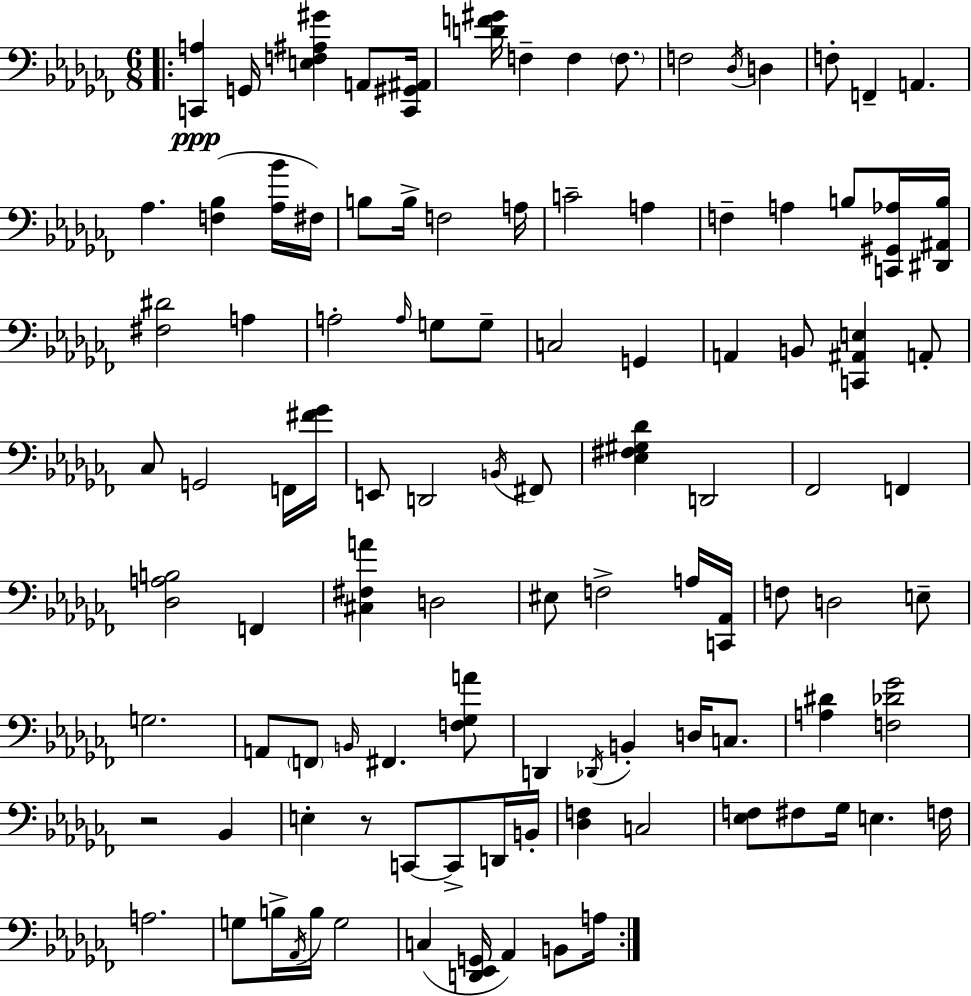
[C2,A3]/q G2/s [E3,F3,A#3,G#4]/q A2/e [C2,G#2,A#2]/s [D4,F4,G#4]/s F3/q F3/q F3/e. F3/h {Db3/s} D3/q F3/e F2/q A2/q. Ab3/q. [F3,Bb3]/q [Ab3,Bb4]/s F#3/s B3/e B3/s F3/h A3/s C4/h A3/q F3/q A3/q B3/e [C2,G#2,Ab3]/s [D#2,A#2,B3]/s [F#3,D#4]/h A3/q A3/h {A3/s} G3/e G3/e C3/h G2/q A2/q B2/e [C2,A#2,E3]/q A2/e Cb3/e G2/h F2/s [F#4,Gb4]/s E2/e D2/h {B2/s} F#2/e [Eb3,F#3,G#3,Db4]/q D2/h Fb2/h F2/q [Db3,A3,B3]/h F2/q [C#3,F#3,A4]/q D3/h E#3/e F3/h A3/s [C2,Ab2]/s F3/e D3/h E3/e G3/h. A2/e F2/e {B2/s} F#2/q. [F3,Gb3,A4]/e D2/q {Db2/s} B2/q D3/s C3/e. [A3,D#4]/q [F3,Db4,Gb4]/h R/h Bb2/q E3/q R/e C2/e C2/e D2/s B2/s [Db3,F3]/q C3/h [Eb3,F3]/e F#3/e Gb3/s E3/q. F3/s A3/h. G3/e B3/s {Ab2/s} B3/s G3/h C3/q [D2,Eb2,G2]/s Ab2/q B2/e A3/s